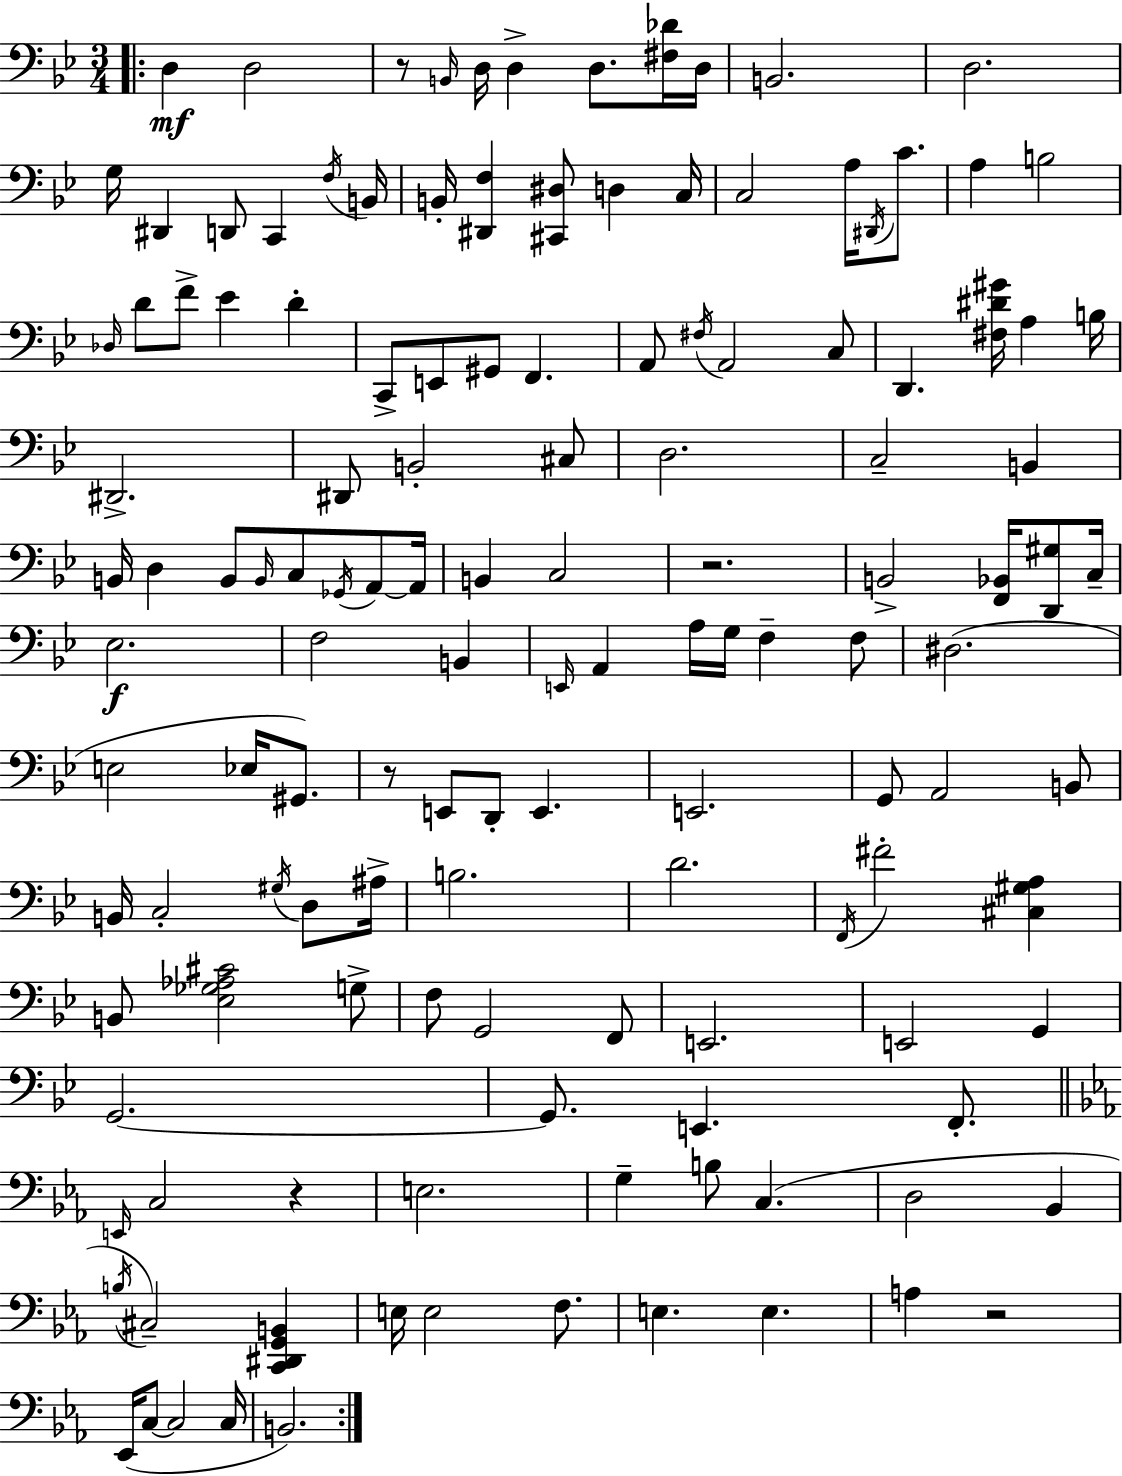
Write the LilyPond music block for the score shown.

{
  \clef bass
  \numericTimeSignature
  \time 3/4
  \key bes \major
  \repeat volta 2 { \bar ".|:" d4\mf d2 | r8 \grace { b,16 } d16 d4-> d8. <fis des'>16 d16 | b,2. | d2. | \break g16 dis,4 d,8 c,4 \acciaccatura { f16 } b,16 | b,16-. <dis, f>4 <cis, dis>8 d4 c16 | c2 a16 \acciaccatura { dis,16 } c'8. | a4 b2 | \break \grace { des16 } d'8 f'8-> ees'4 d'4-. | c,8-> e,8 gis,8 f,4. | a,8 \acciaccatura { fis16 } a,2 c8 | d,4. <fis dis' gis'>16 a4 b16 | \break dis,2.-> | dis,8 b,2-. cis8 | d2. | c2-- b,4 | \break b,16 d4 b,8 \grace { b,16 } c8 \acciaccatura { ges,16 } a,8~ a,16 | b,4 c2 | r2. | b,2-> <f, bes,>16 <d, gis>8 c16-- | \break ees2.\f | f2 b,4 | \grace { e,16 } a,4 a16 g16 f4-- f8 | dis2.( | \break e2 ees16 gis,8.) | r8 e,8 d,8-. e,4. | e,2. | g,8 a,2 b,8 | \break b,16 c2-. \acciaccatura { gis16 } d8 ais16-> | b2. | d'2. | \acciaccatura { f,16 } fis'2-. <cis gis a>4 | \break b,8 <ees ges aes cis'>2 g8-> | f8 g,2 f,8 | e,2. | e,2 g,4 | \break g,2.~ | g,8. e,4. f,8.-. | \bar "||" \break \key ees \major \grace { e,16 } c2 r4 | e2. | g4-- b8 c4.( | d2 bes,4 | \break \acciaccatura { b16 } cis2--) <c, dis, g, b,>4 | e16 e2 f8. | e4. e4. | a4 r2 | \break ees,16( c8~ c2 c16 | b,2.) | }
}